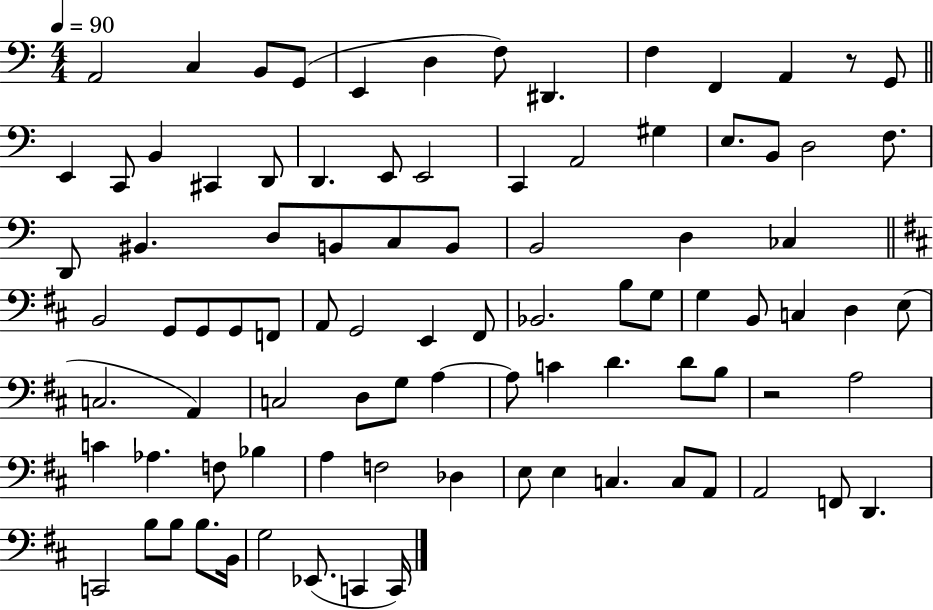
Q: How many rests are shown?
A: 2